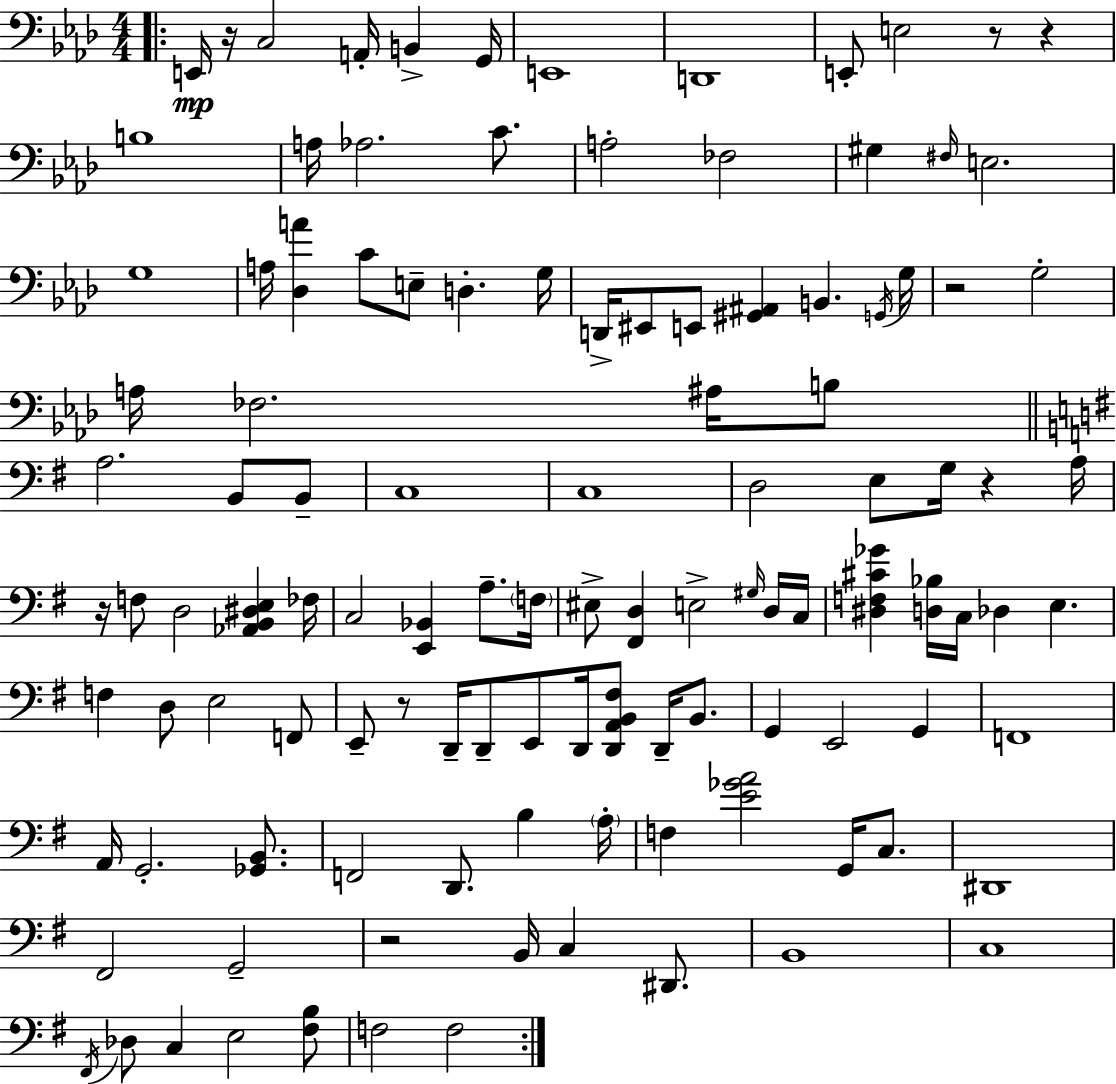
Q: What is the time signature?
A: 4/4